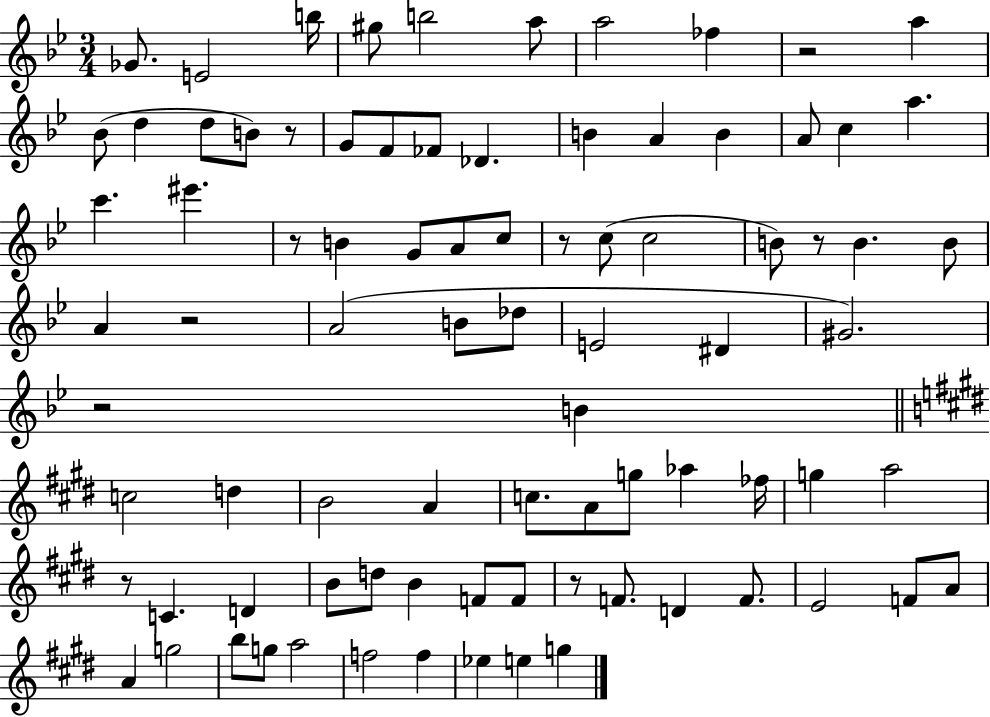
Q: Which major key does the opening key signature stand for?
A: Bb major